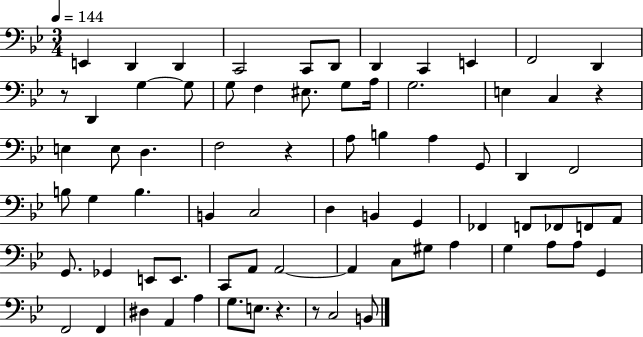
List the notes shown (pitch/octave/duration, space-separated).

E2/q D2/q D2/q C2/h C2/e D2/e D2/q C2/q E2/q F2/h D2/q R/e D2/q G3/q G3/e G3/e F3/q E#3/e. G3/e A3/s G3/h. E3/q C3/q R/q E3/q E3/e D3/q. F3/h R/q A3/e B3/q A3/q G2/e D2/q F2/h B3/e G3/q B3/q. B2/q C3/h D3/q B2/q G2/q Fb2/q F2/e Fb2/e F2/e A2/e G2/e. Gb2/q E2/e E2/e. C2/e A2/e A2/h A2/q C3/e G#3/e A3/q G3/q A3/e A3/e G2/q F2/h F2/q D#3/q A2/q A3/q G3/e. E3/e. R/q. R/e C3/h B2/e